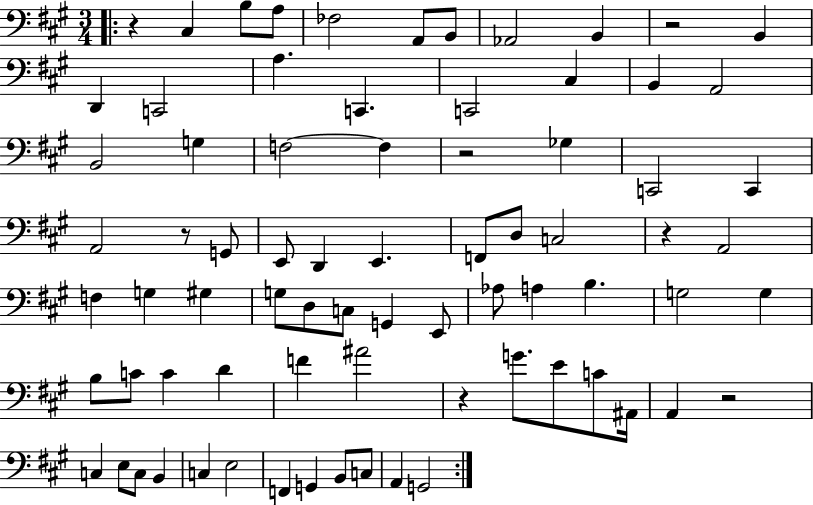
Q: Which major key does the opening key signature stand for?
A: A major